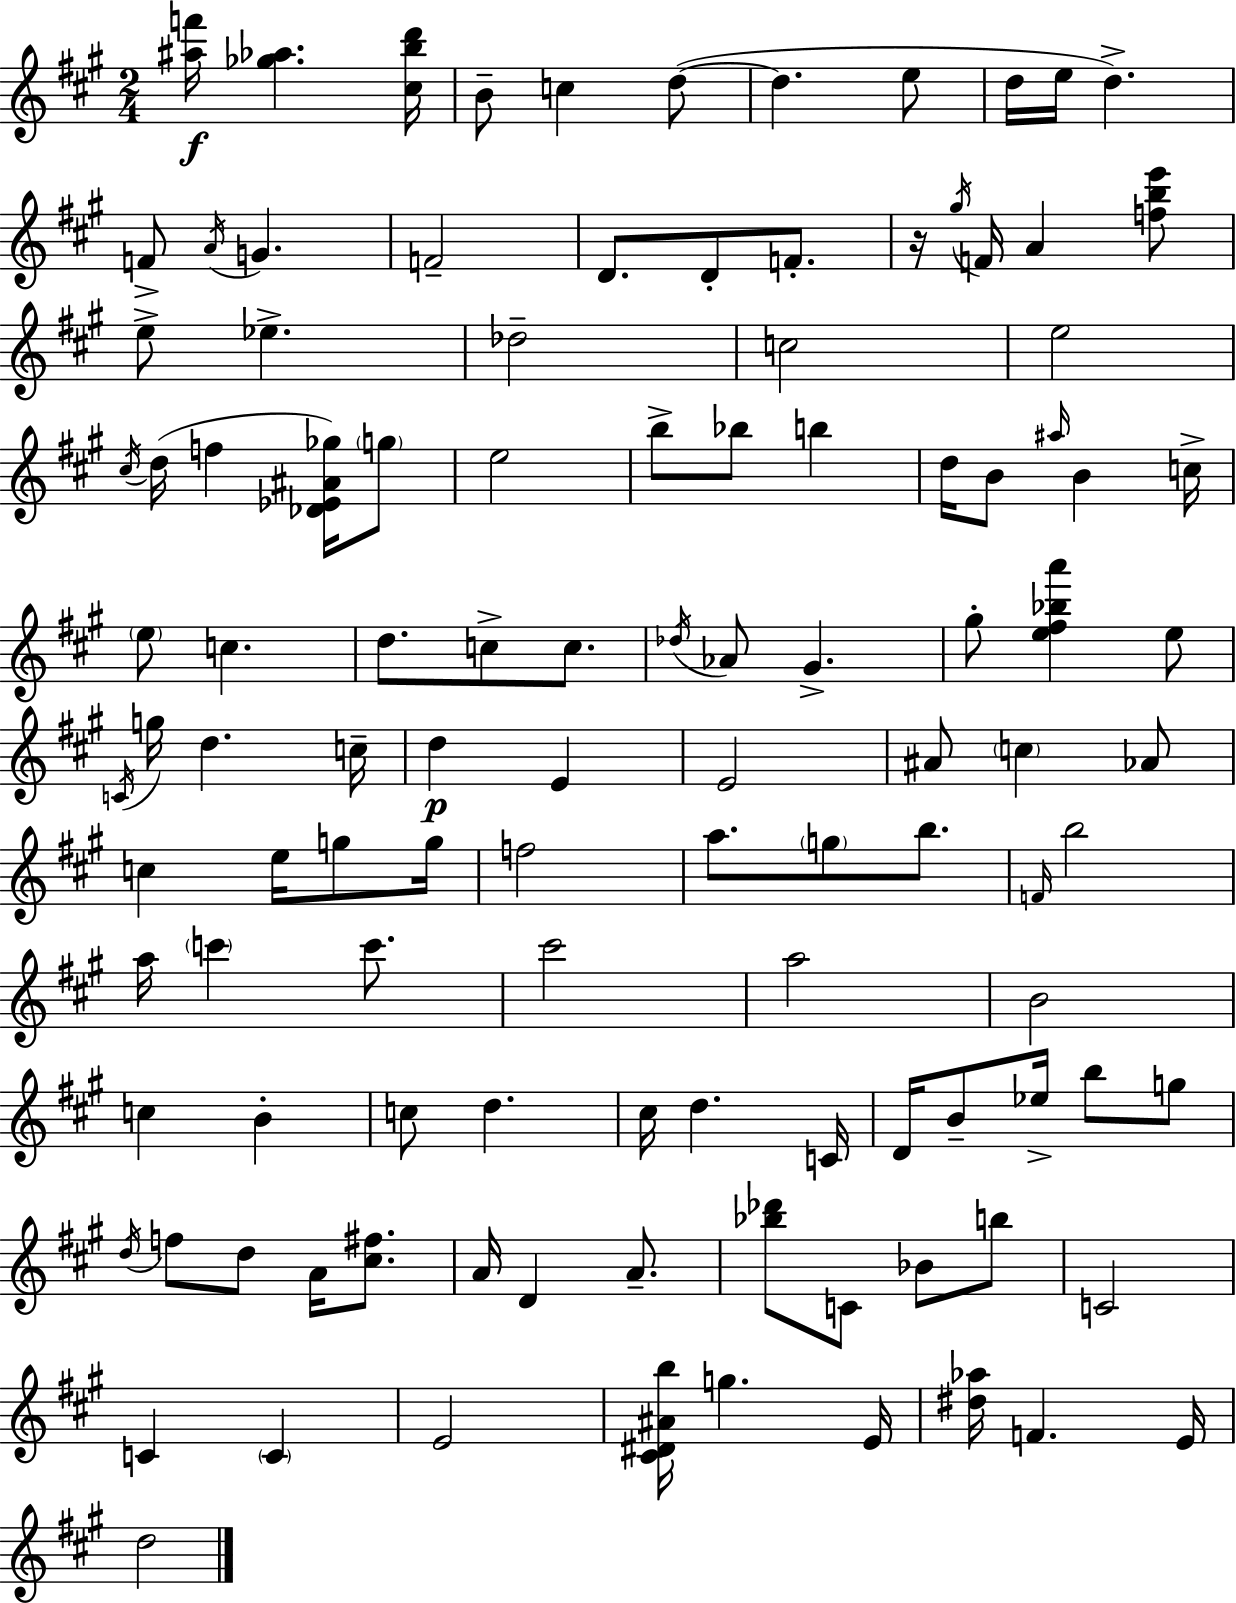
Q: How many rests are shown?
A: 1